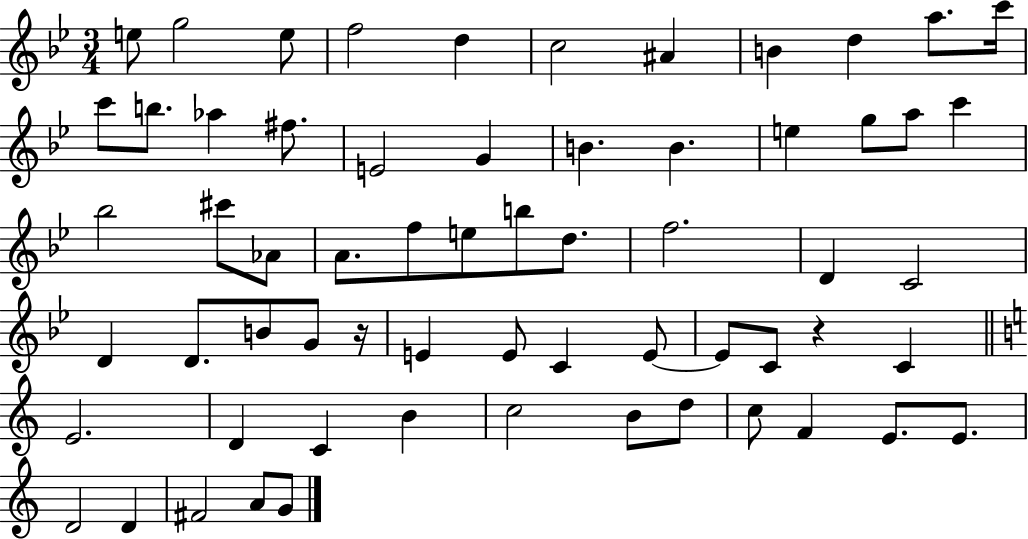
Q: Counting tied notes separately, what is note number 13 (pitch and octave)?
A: B5